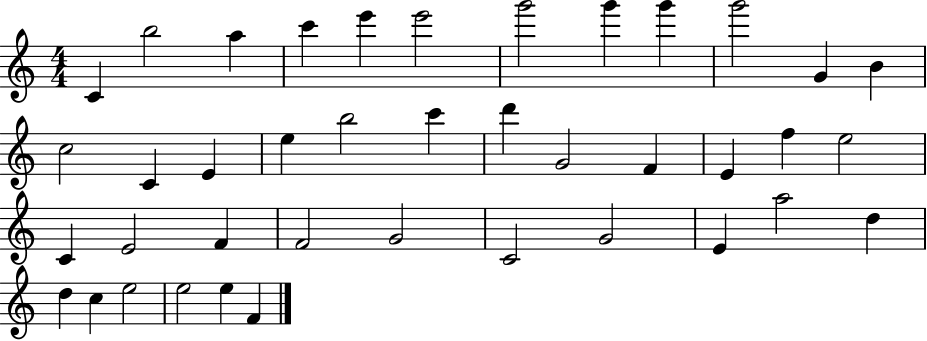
C4/q B5/h A5/q C6/q E6/q E6/h G6/h G6/q G6/q G6/h G4/q B4/q C5/h C4/q E4/q E5/q B5/h C6/q D6/q G4/h F4/q E4/q F5/q E5/h C4/q E4/h F4/q F4/h G4/h C4/h G4/h E4/q A5/h D5/q D5/q C5/q E5/h E5/h E5/q F4/q